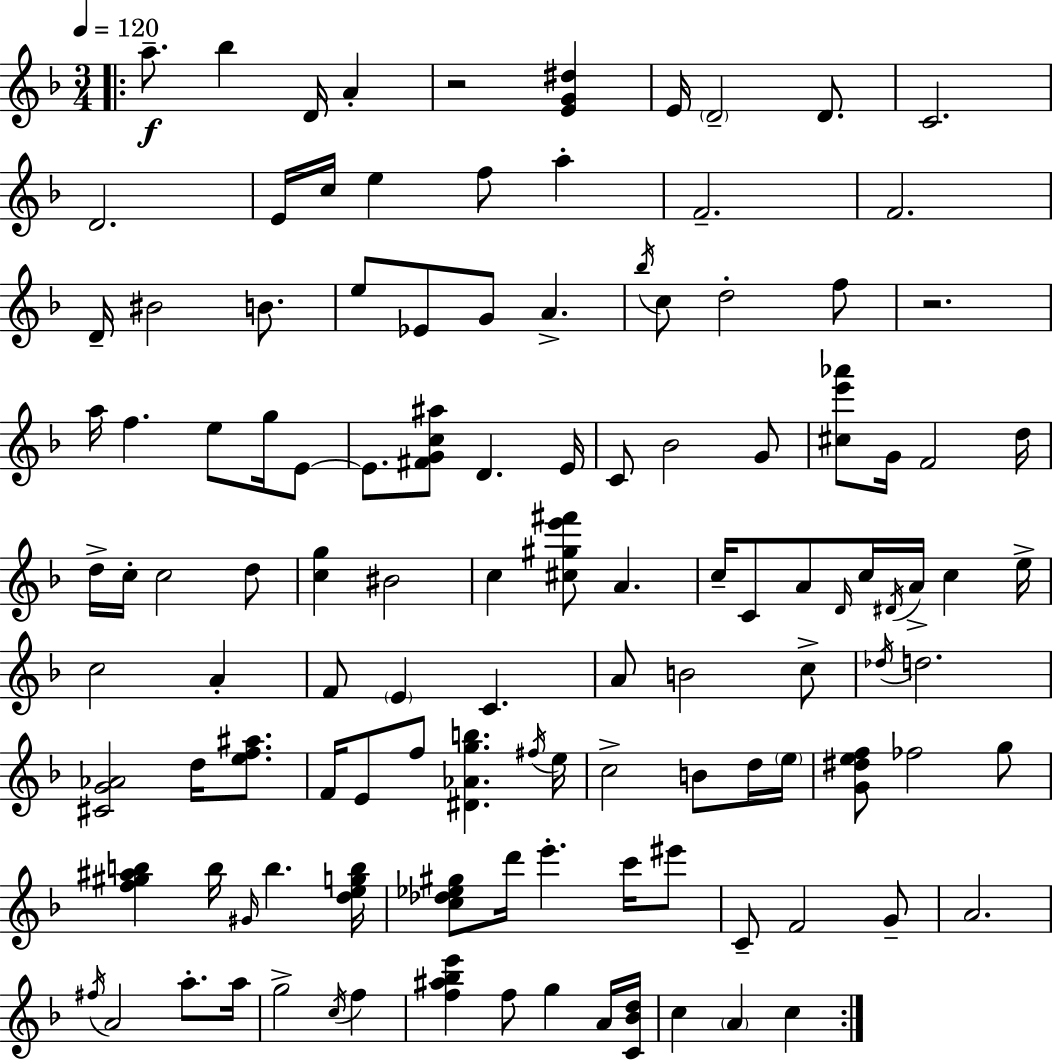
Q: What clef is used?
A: treble